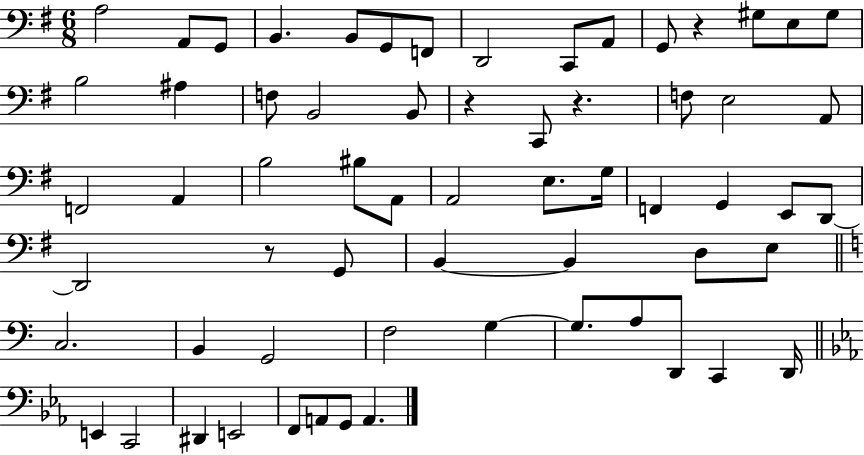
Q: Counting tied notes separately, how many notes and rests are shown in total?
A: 63